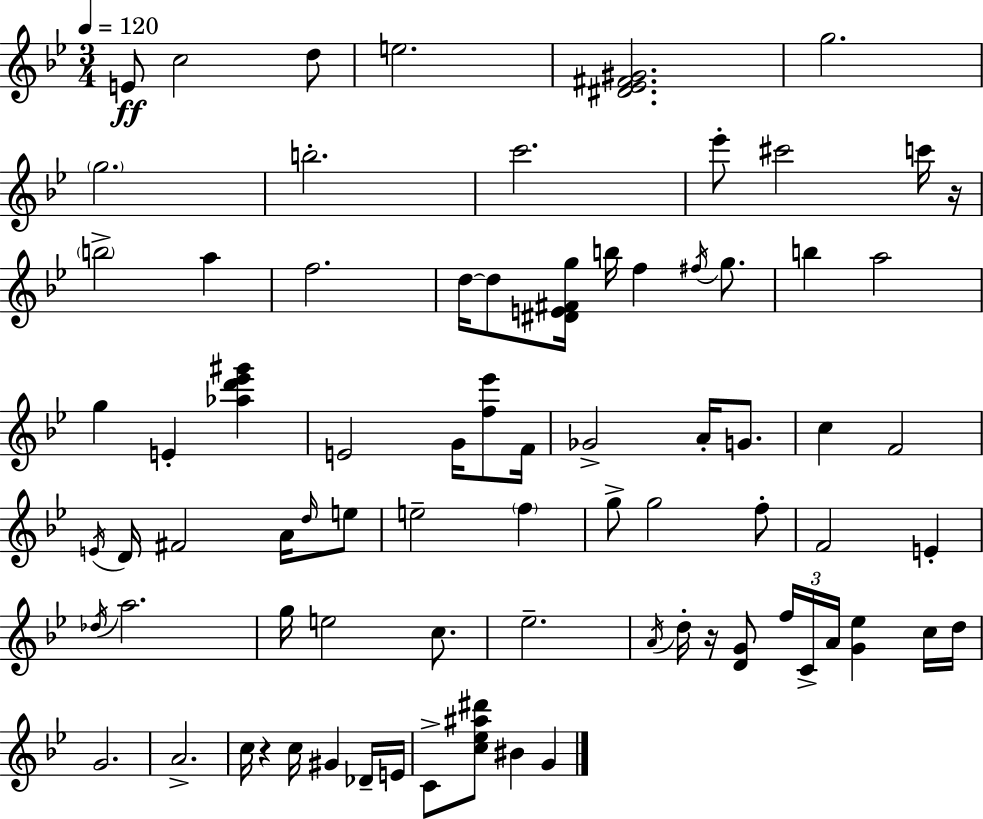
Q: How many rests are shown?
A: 3